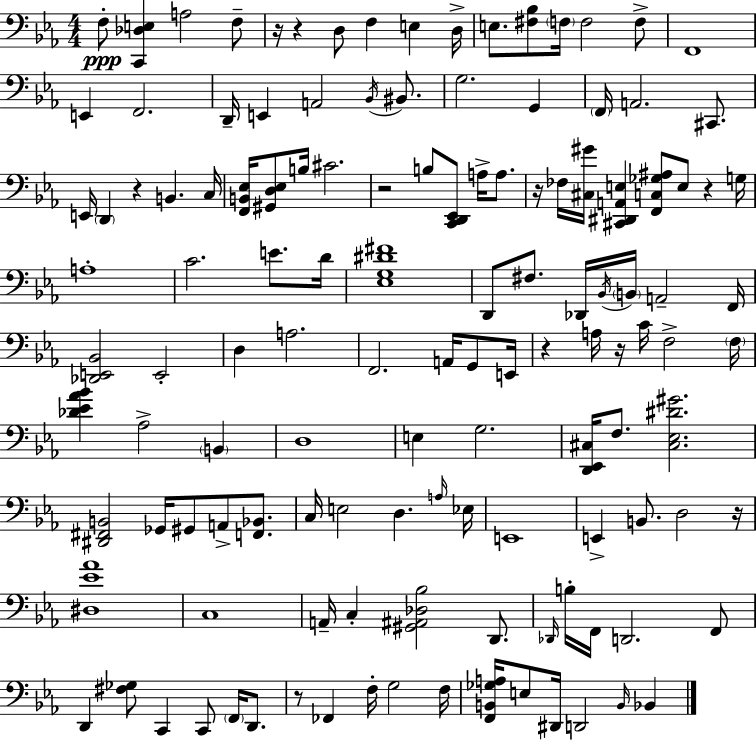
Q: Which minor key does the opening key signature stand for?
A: C minor